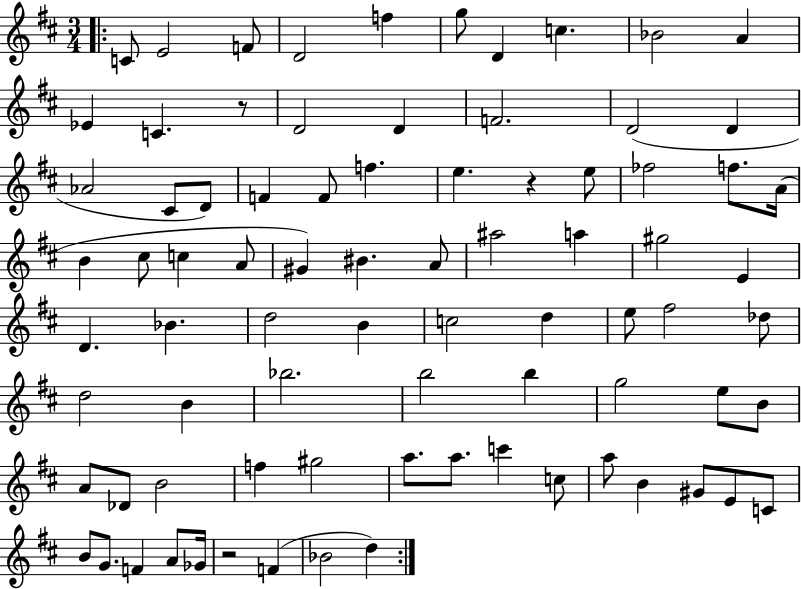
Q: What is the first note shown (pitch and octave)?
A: C4